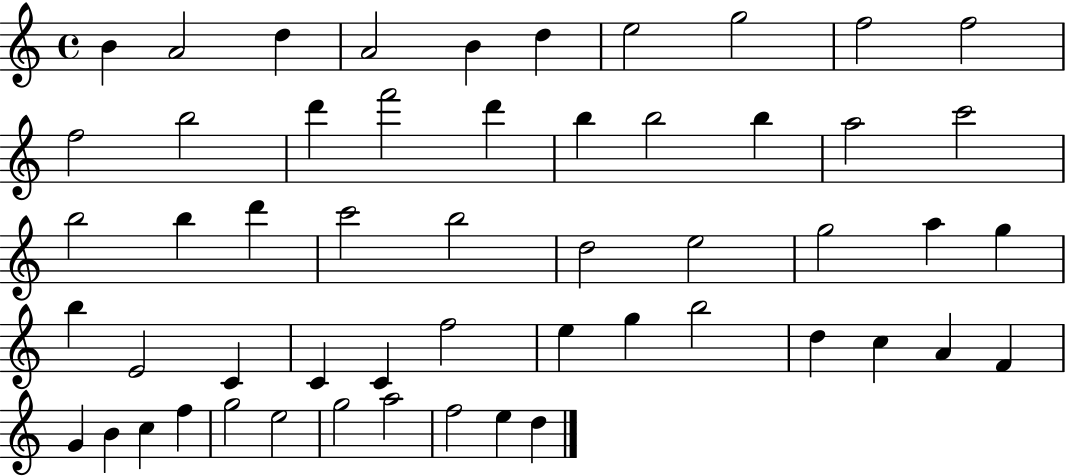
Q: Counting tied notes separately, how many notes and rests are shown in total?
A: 54